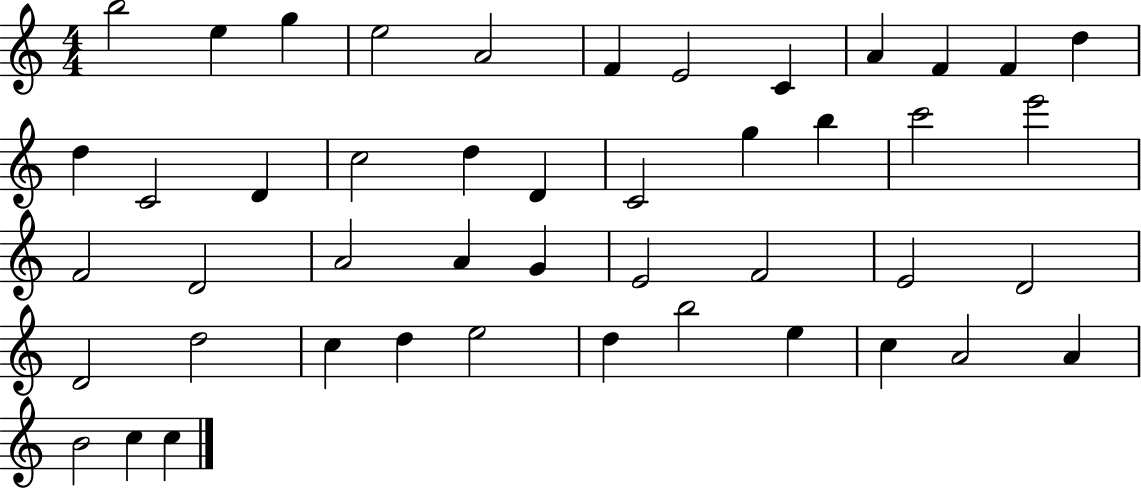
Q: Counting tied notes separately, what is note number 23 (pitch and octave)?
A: E6